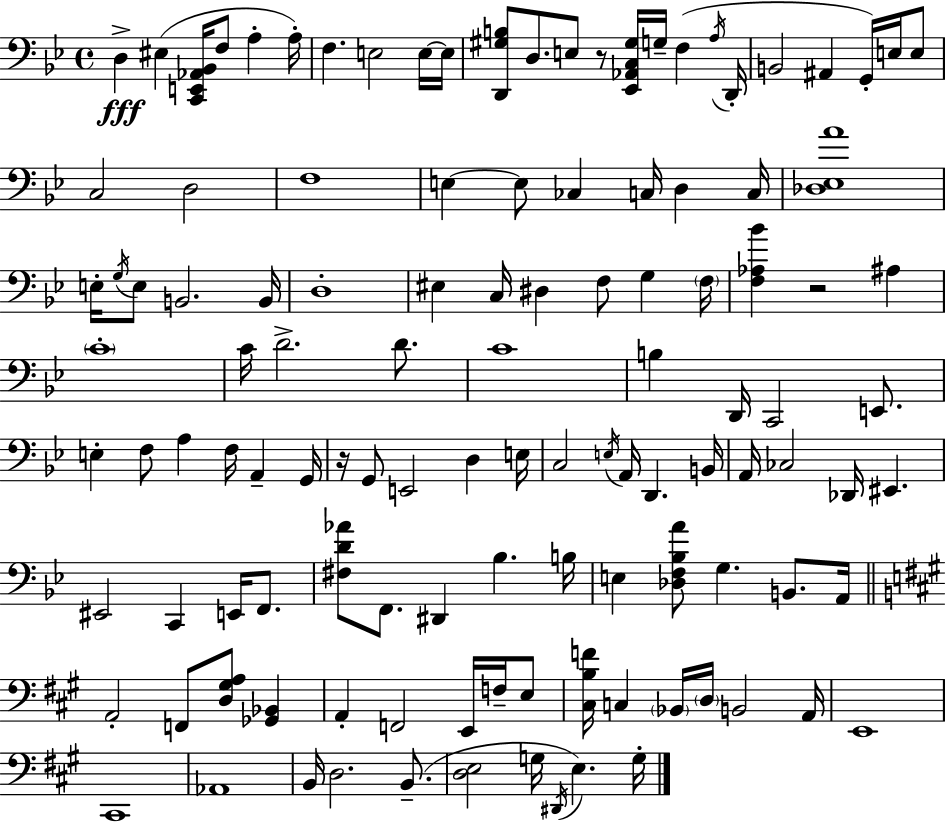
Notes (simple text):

D3/q E#3/q [C2,E2,Ab2,Bb2]/s F3/e A3/q A3/s F3/q. E3/h E3/s E3/s [D2,G#3,B3]/e D3/e. E3/e R/e [Eb2,Ab2,C3,G#3]/s G3/s F3/q {A3/s} D2/s B2/h A#2/q G2/s E3/s E3/e C3/h D3/h F3/w E3/q E3/e Cb3/q C3/s D3/q C3/s [Db3,Eb3,A4]/w E3/s {G3/s} E3/e B2/h. B2/s D3/w E#3/q C3/s D#3/q F3/e G3/q F3/s [F3,Ab3,Bb4]/q R/h A#3/q C4/w C4/s D4/h. D4/e. C4/w B3/q D2/s C2/h E2/e. E3/q F3/e A3/q F3/s A2/q G2/s R/s G2/e E2/h D3/q E3/s C3/h {E3/s} A2/s D2/q. B2/s A2/s Cb3/h Db2/s E#2/q. E#2/h C2/q E2/s F2/e. [F#3,D4,Ab4]/e F2/e. D#2/q Bb3/q. B3/s E3/q [Db3,F3,Bb3,A4]/e G3/q. B2/e. A2/s A2/h F2/e [D3,G#3,A3]/e [Gb2,Bb2]/q A2/q F2/h E2/s F3/s E3/e [C#3,B3,F4]/s C3/q Bb2/s D3/s B2/h A2/s E2/w C#2/w Ab2/w B2/s D3/h. B2/e. [D3,E3]/h G3/s {D#2/s} E3/q. G3/s